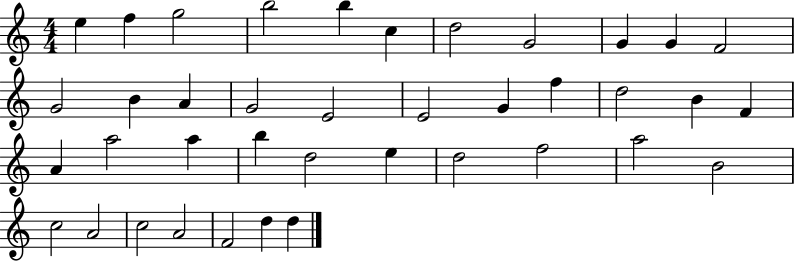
X:1
T:
M:4/4
L:1/8
K:C
e2 f2 g4 | b4 b2 c2 | d4 G4 | G2 G2 F4 |
G4 B2 A2 | G4 E4 | E4 G2 f2 | d4 B2 F2 |
A2 a4 a2 | b2 d4 e2 | d4 f4 | a4 B4 |
c4 A4 | c4 A4 | F4 d2 d2 |]